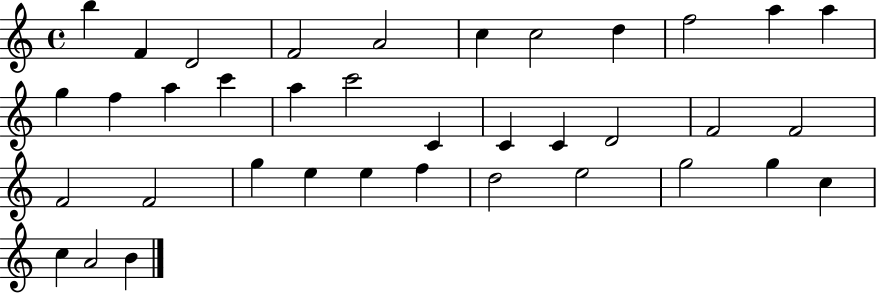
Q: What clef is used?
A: treble